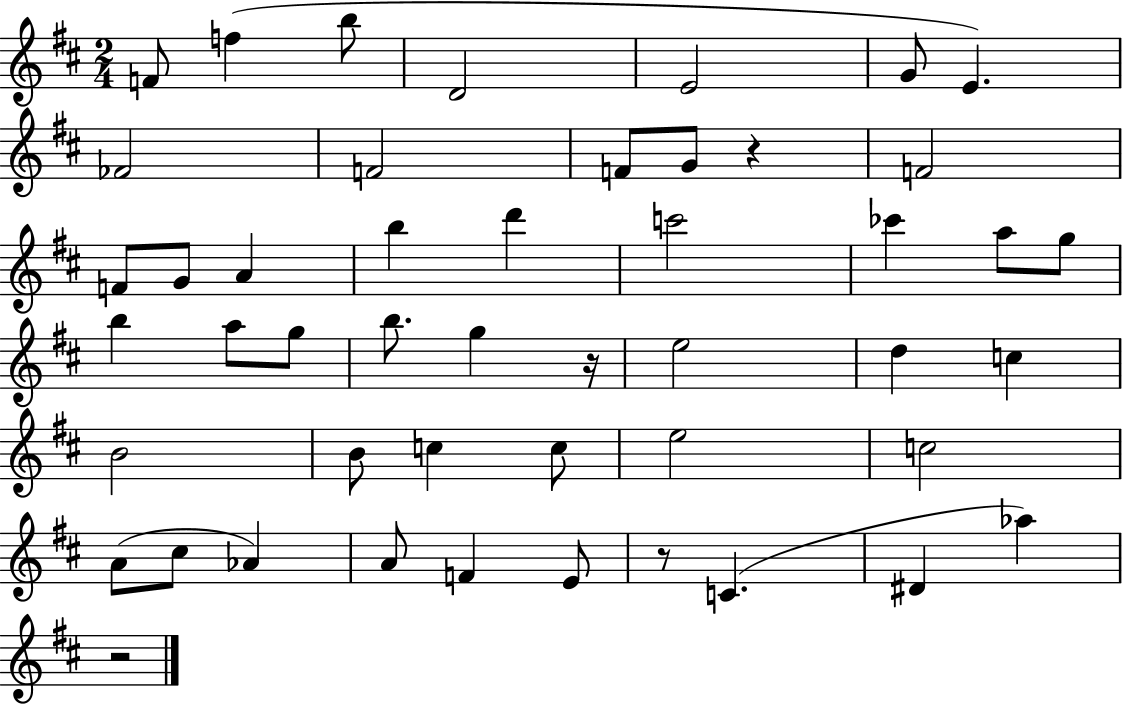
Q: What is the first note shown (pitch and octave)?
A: F4